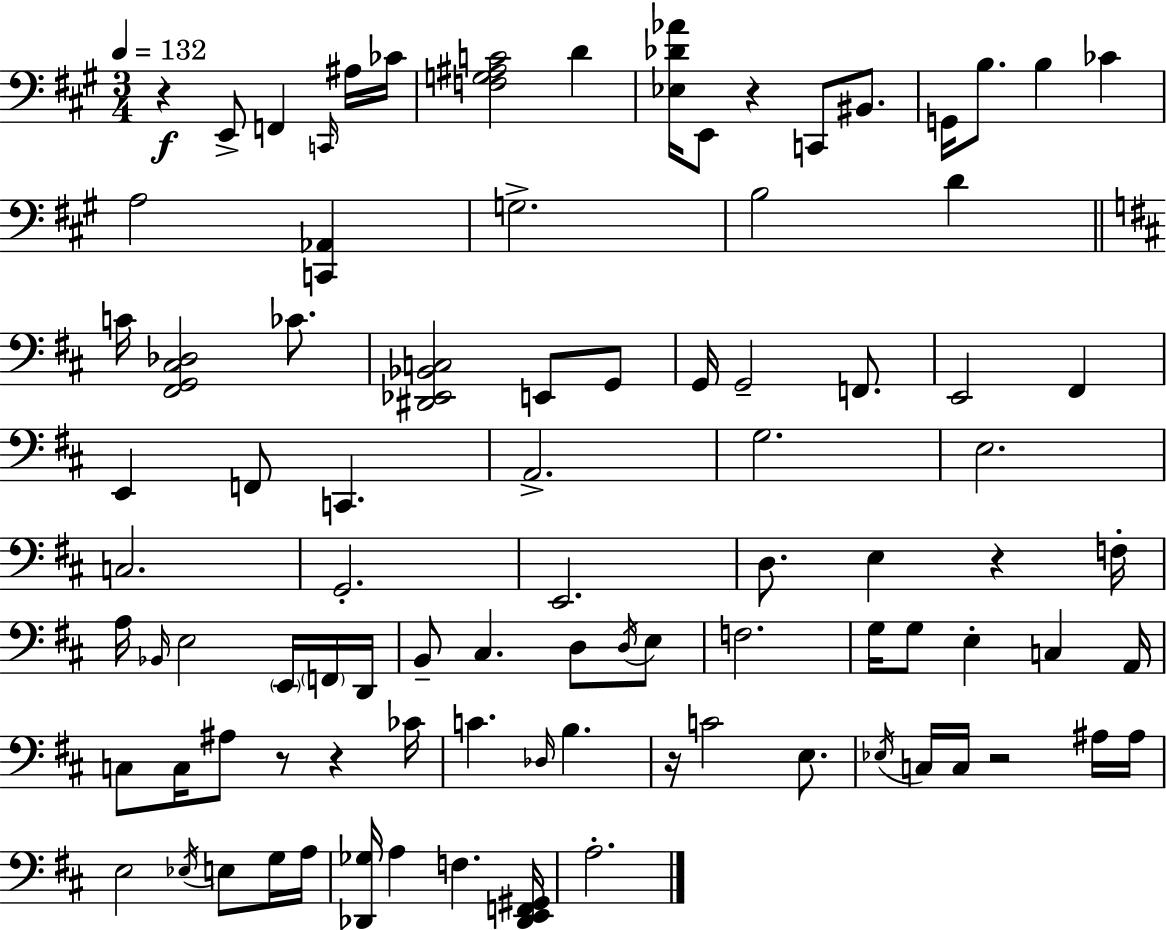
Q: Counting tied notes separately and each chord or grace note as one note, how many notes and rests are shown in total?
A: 91